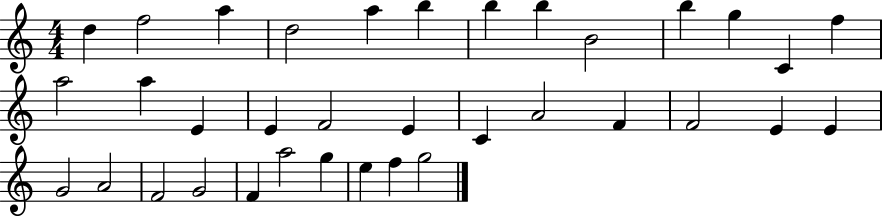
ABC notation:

X:1
T:
M:4/4
L:1/8
K:C
d2 f4 a2 | d4 a2 b2 | b2 b2 B4 | b2 g2 C2 f2 |
a4 a2 E2 | E2 F4 E2 | C2 A4 F2 | F4 E2 E2 |
G4 A4 | F4 G4 | F2 a4 g2 | e2 f2 g4 |]